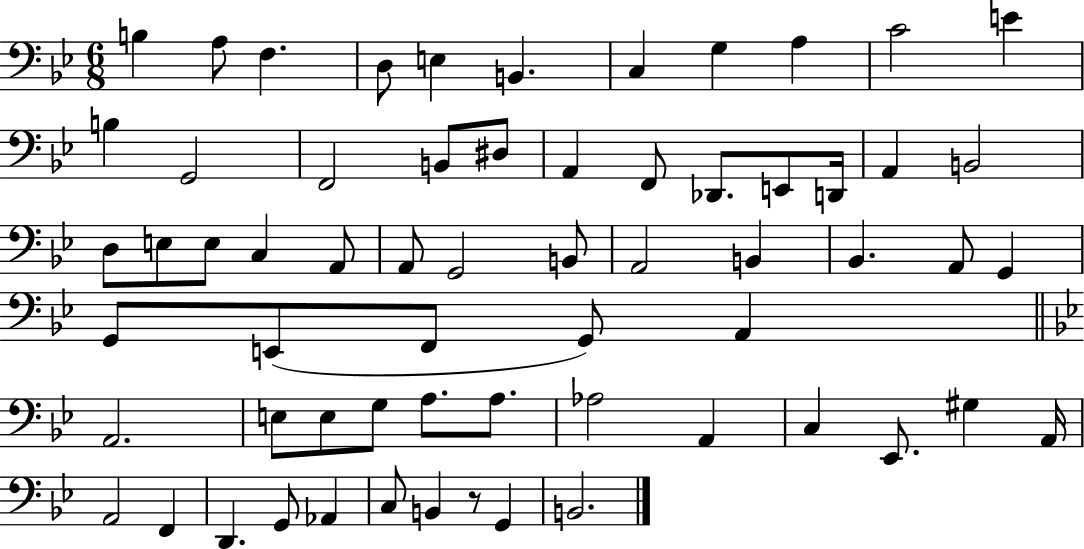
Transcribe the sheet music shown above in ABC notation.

X:1
T:
M:6/8
L:1/8
K:Bb clef=bass
=B,2 A, F,3 | D, =E,2 =B,,3 | C,2 G,2 A,2 | C4 =E2 |
=B,2 G,,4 | F,,4 =B,, ^D, | A,,2 F,, _D,,3/2 =E,, =D,,/2 | A,,2 =B,,4 |
D, =E, =E, C,2 A,, | A,, G,,4 =B,, | A,,4 =B,,2 | B,,3 A,, G,,2 |
G,, (=E,, F,, G,,) A,,2 ||
K:Bb clef=bass
A,,6 | =E, =E, G, A,3/2 A,3/2 | _A,4 =A,,2 | C,2 E,,3/2 ^G,2 A,,/2 |
A,,4 F,,2 | D,,3 G,, _A,,2 | C, =B,,2 z G,,2 | =B,,6 |]